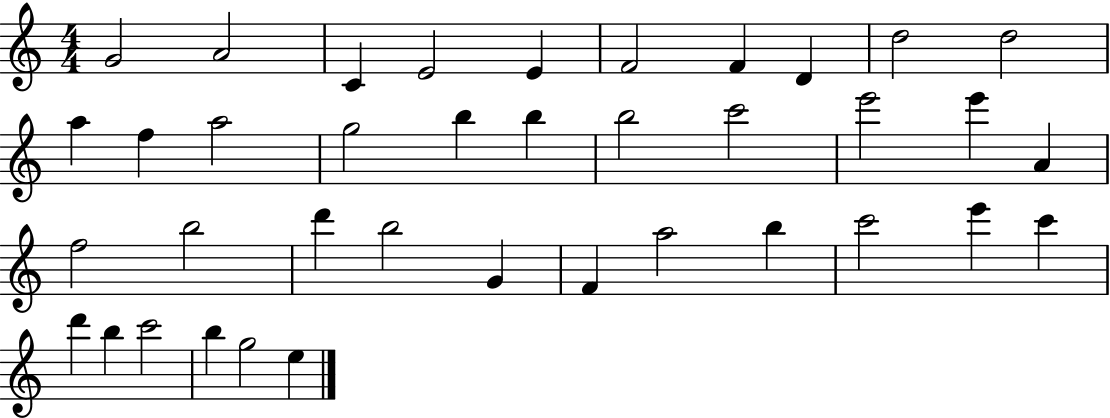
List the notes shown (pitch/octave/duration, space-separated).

G4/h A4/h C4/q E4/h E4/q F4/h F4/q D4/q D5/h D5/h A5/q F5/q A5/h G5/h B5/q B5/q B5/h C6/h E6/h E6/q A4/q F5/h B5/h D6/q B5/h G4/q F4/q A5/h B5/q C6/h E6/q C6/q D6/q B5/q C6/h B5/q G5/h E5/q